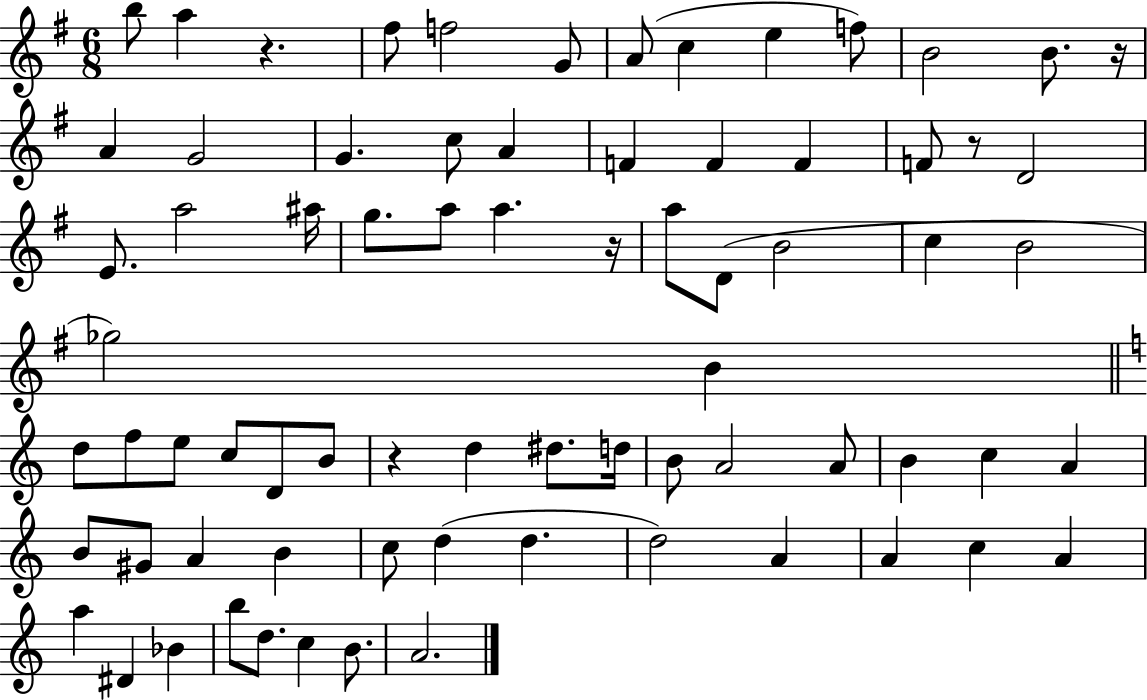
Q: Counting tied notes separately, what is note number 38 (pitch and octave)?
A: C5